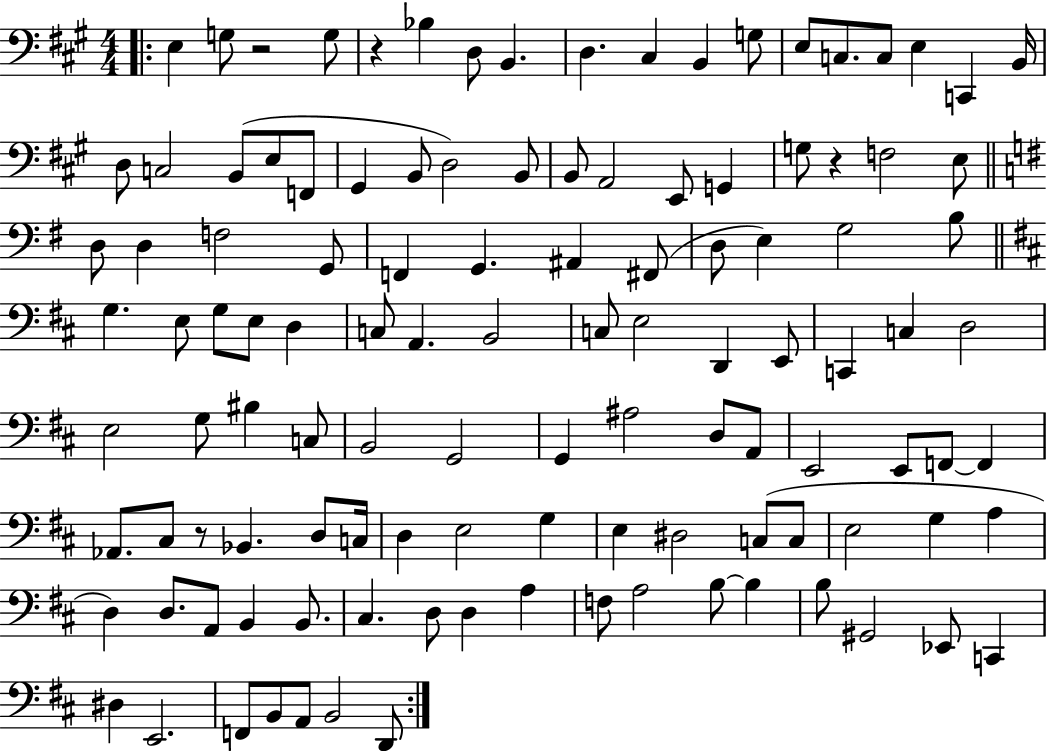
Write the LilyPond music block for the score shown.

{
  \clef bass
  \numericTimeSignature
  \time 4/4
  \key a \major
  \repeat volta 2 { \bar ".|:" e4 g8 r2 g8 | r4 bes4 d8 b,4. | d4. cis4 b,4 g8 | e8 c8. c8 e4 c,4 b,16 | \break d8 c2 b,8( e8 f,8 | gis,4 b,8 d2) b,8 | b,8 a,2 e,8 g,4 | g8 r4 f2 e8 | \break \bar "||" \break \key g \major d8 d4 f2 g,8 | f,4 g,4. ais,4 fis,8( | d8 e4) g2 b8 | \bar "||" \break \key d \major g4. e8 g8 e8 d4 | c8 a,4. b,2 | c8 e2 d,4 e,8 | c,4 c4 d2 | \break e2 g8 bis4 c8 | b,2 g,2 | g,4 ais2 d8 a,8 | e,2 e,8 f,8~ f,4 | \break aes,8. cis8 r8 bes,4. d8 c16 | d4 e2 g4 | e4 dis2 c8( c8 | e2 g4 a4 | \break d4) d8. a,8 b,4 b,8. | cis4. d8 d4 a4 | f8 a2 b8~ b4 | b8 gis,2 ees,8 c,4 | \break dis4 e,2. | f,8 b,8 a,8 b,2 d,8 | }
}